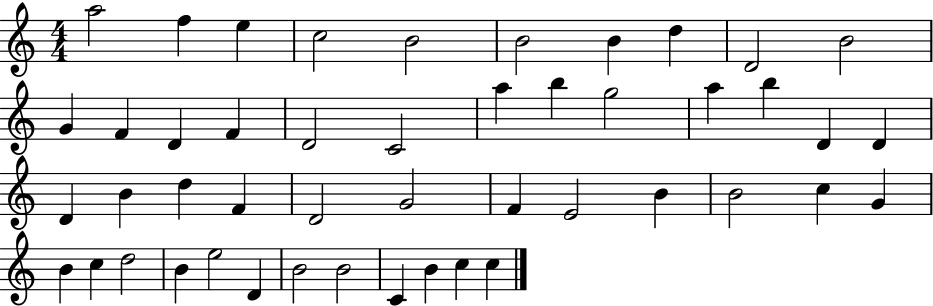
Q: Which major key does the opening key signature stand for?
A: C major